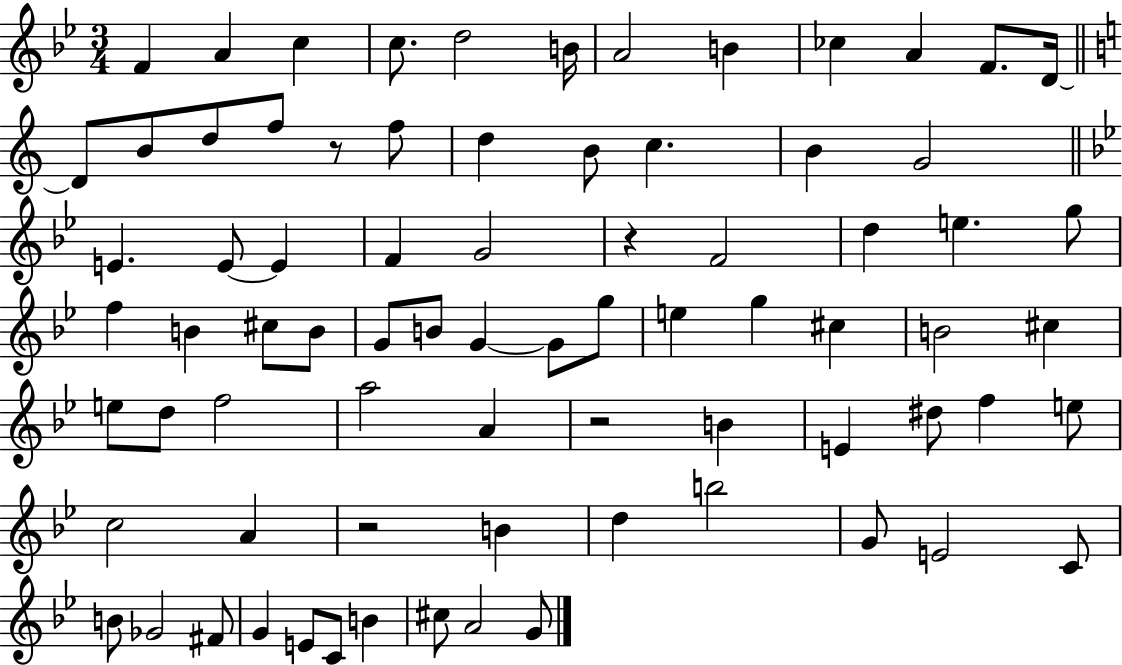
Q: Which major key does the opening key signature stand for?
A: Bb major